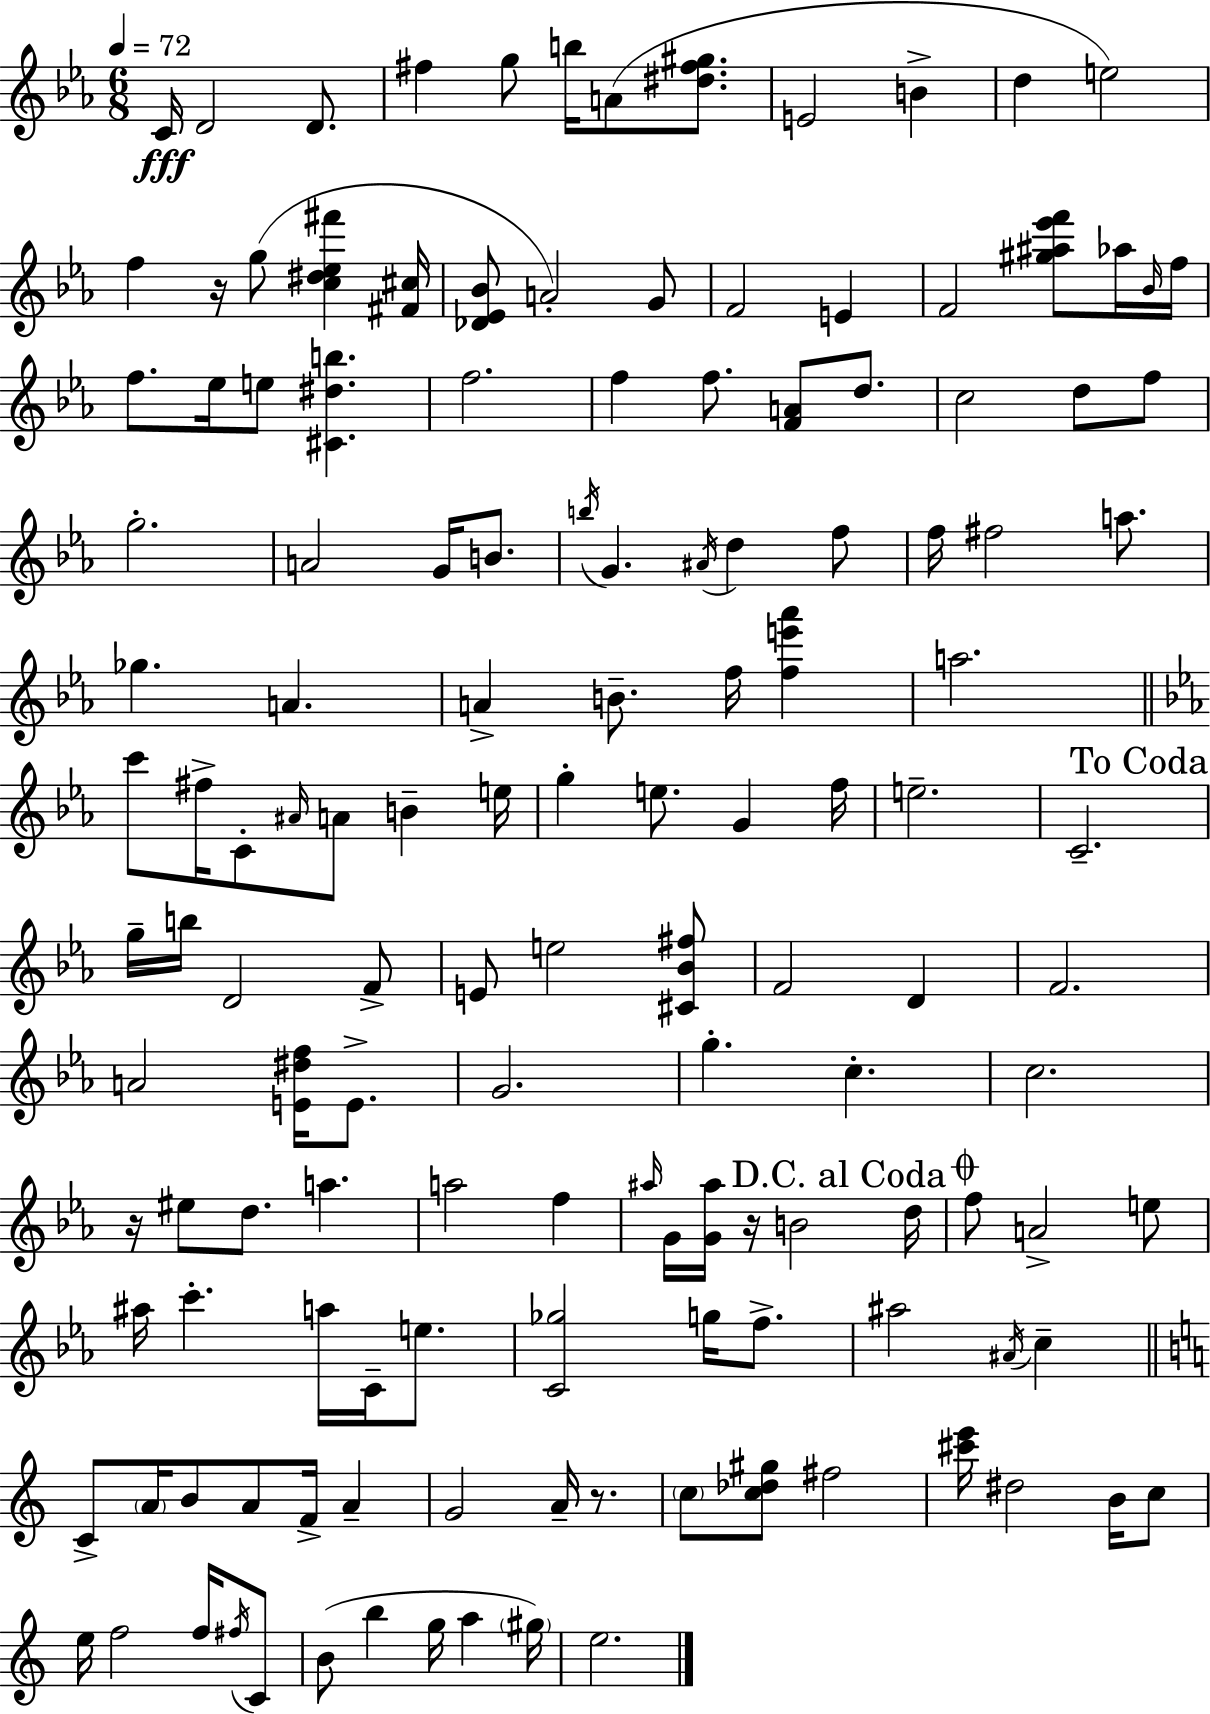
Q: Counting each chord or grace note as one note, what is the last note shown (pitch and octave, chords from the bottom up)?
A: E5